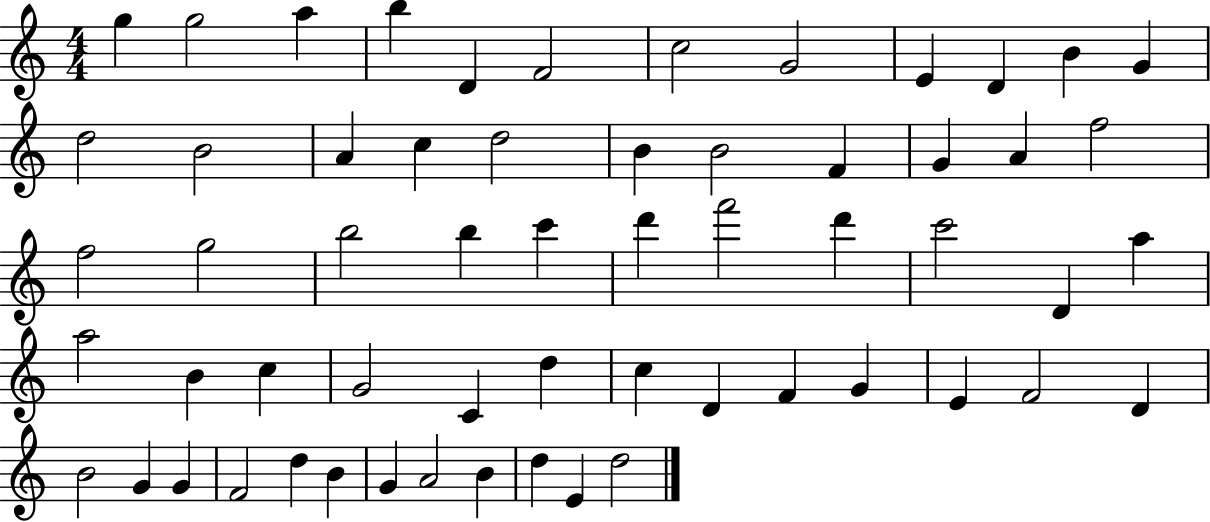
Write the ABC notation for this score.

X:1
T:
M:4/4
L:1/8
K:C
g2 g4 a2 | b2 D2 F4 | c4 G4 | E2 D2 B2 G2 |
d4 B4 | A2 c2 d4 | B2 B4 F2 | G2 A2 f4 |
f4 g4 | b4 b2 c'2 | d'2 f'4 d'2 | c'4 D2 a2 |
a4 B2 c2 | G4 C2 d2 | c2 D2 F2 G2 | E2 F4 D2 |
B4 G2 G2 | F4 d2 B2 | G2 A4 B2 | d2 E2 d4 |]